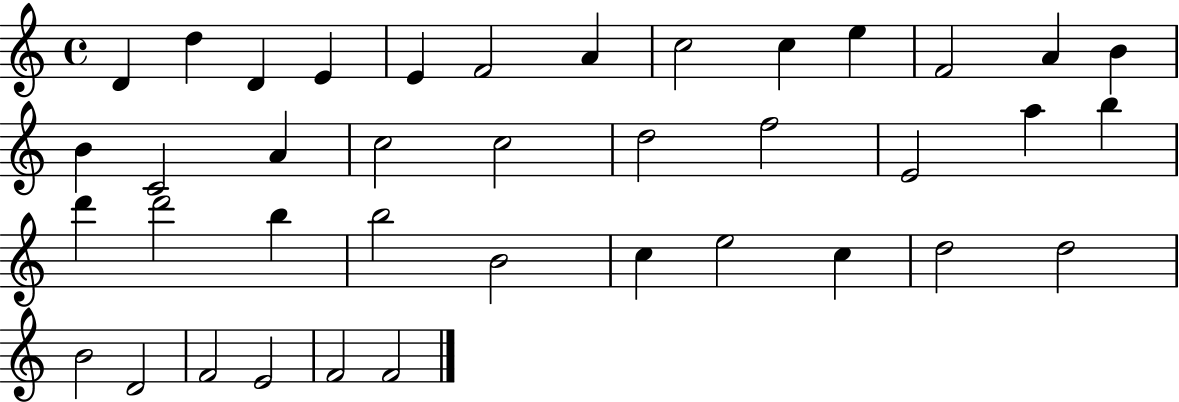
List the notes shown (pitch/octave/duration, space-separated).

D4/q D5/q D4/q E4/q E4/q F4/h A4/q C5/h C5/q E5/q F4/h A4/q B4/q B4/q C4/h A4/q C5/h C5/h D5/h F5/h E4/h A5/q B5/q D6/q D6/h B5/q B5/h B4/h C5/q E5/h C5/q D5/h D5/h B4/h D4/h F4/h E4/h F4/h F4/h